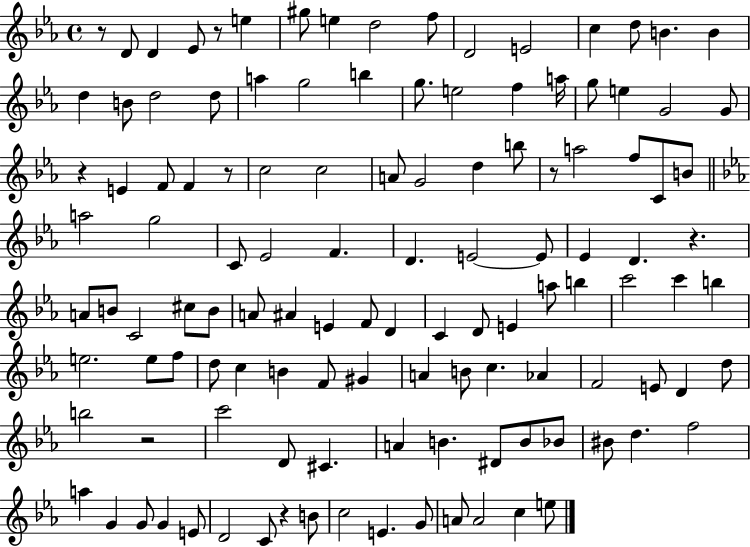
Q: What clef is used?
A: treble